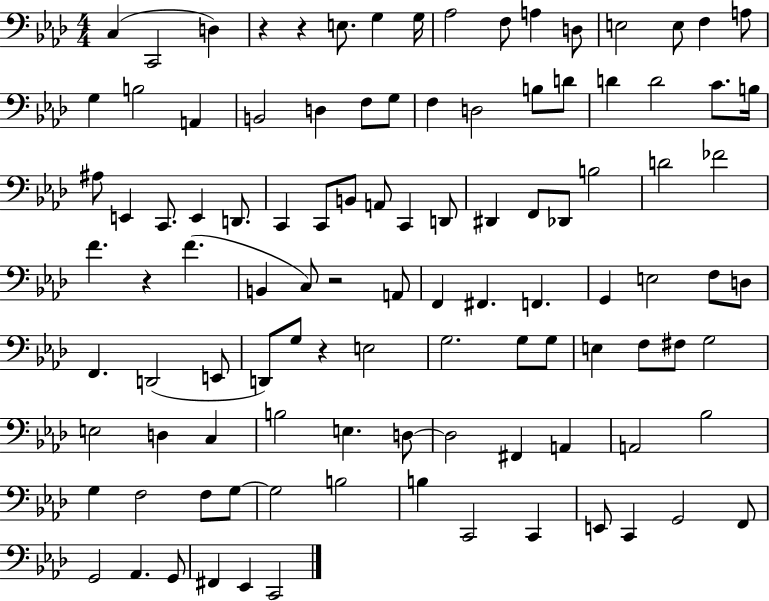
X:1
T:
M:4/4
L:1/8
K:Ab clef=bass
(C,2 C,,4 =D,2) | z2 z2 =E,3/2 G,2 G,/2 | A,4 F, =A,2 =D, | =E,4 =E, F,2 =A, |
G,2 =B,4 =A,,2 | =B,,4 =D,2 F, G, | F,2 =D,4 =B, =D | =D2 =D4 C3/2 =B,/2 |
^A, =E,,2 C,,3/2 =E,,2 =D,,3/2 | C,,2 C,, =B,, =A,, C,,2 =D,, | ^D,,2 F,, _D,, =B,4 | =D4 _F4 |
F3 z2 (F3 | =B,,2 C,) z4 =A,, | F,,2 ^F,,3 =F,,3 | G,,2 =E,4 F, =D, |
F,,3 (=D,,4 =E,, | =D,,) G, z2 =E,4 | G,6 G, G, | =E,2 F, ^F, G,4 |
=E,4 =D,2 C,2 | =B,4 =E,3 =D,- | =D,4 ^F,,2 =A,,2 | =A,,4 B,4 |
G,2 F,4 F, G,- | G,4 =B,4 | =B,2 C,,4 C,,2 | =E,, C,,2 G,,4 F,, |
G,,4 A,,3 G,, | ^F,,2 E,,2 C,,4 |]